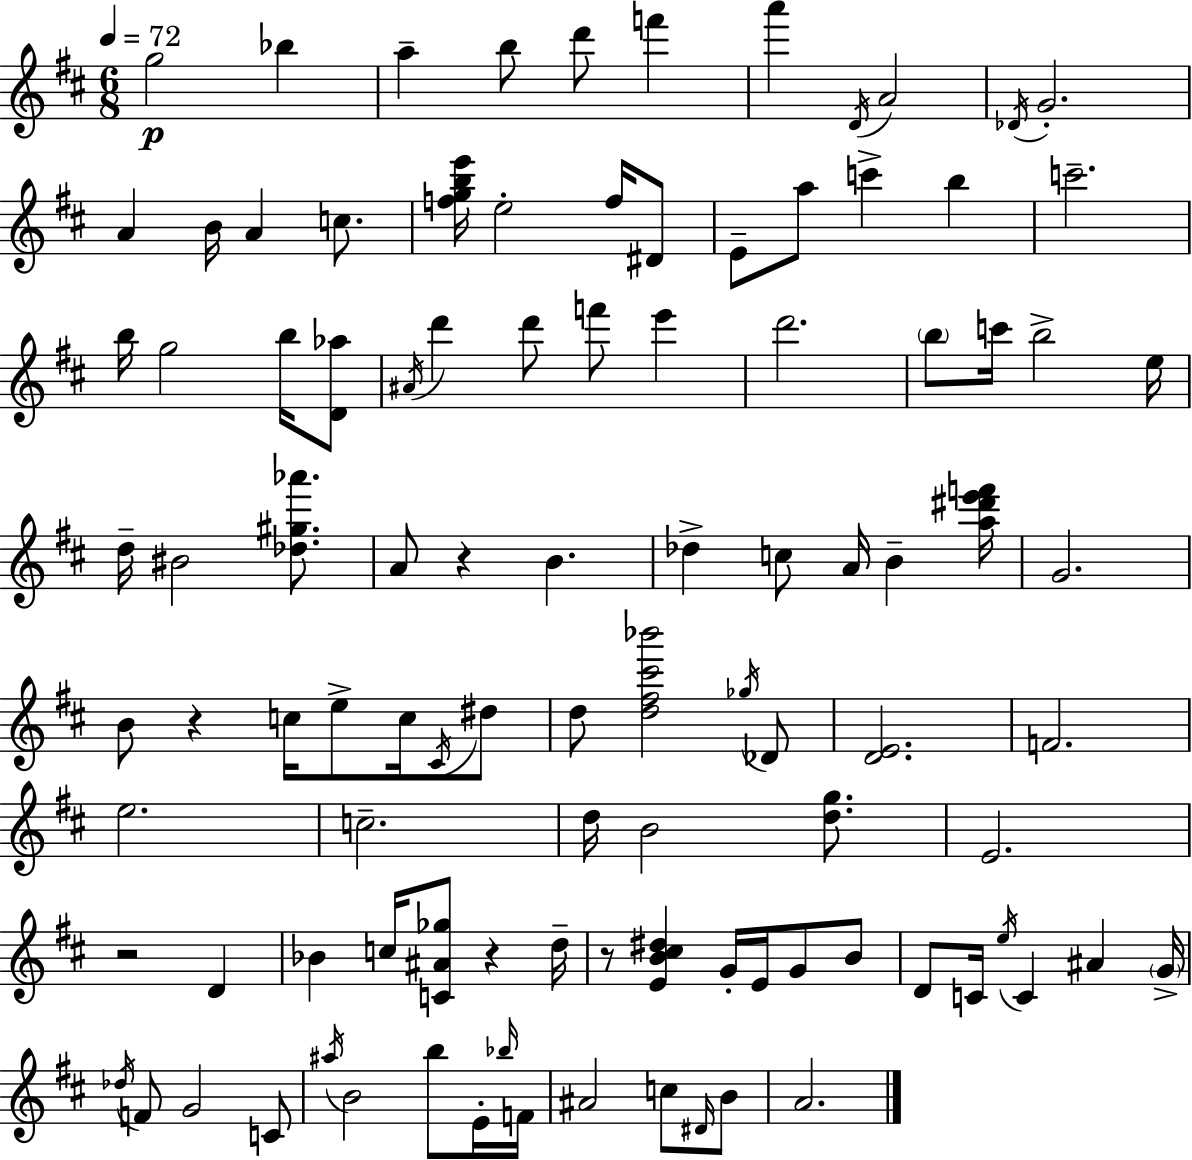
X:1
T:
M:6/8
L:1/8
Q:1/4=72
K:D
!p!g4 _b2 | !tenuto!a2 b d' =f'2 | a'2 {/D/2} A4 | {/_D/2} .G6 |
A2 B/2 A2 =c3/2 | [=fgbe']/2 .e4 =f/2 ^D | !tenuto!E a !accent!=c'2 b2 | !tenuto!=c'6 |
b/2 g4 b/2 [D_a] | {/^A/2} d'2 d' =f' e'2 | d'6 | b =c'/2 !accent!b4 e/2 |
!tenuto!d/2 ^B4 [_d^g_a']3/2 | A z2 B3 | !accent!_d2 =c A/2 !tenuto!B2 [a^d'e'=f']/2 | G6 |
B z2 =c/2 !accent!e =c/2 {/^C/2} ^d | d [dfc'_b']4 {/_g/2} _D | [DE]6 | =F6 |
e6 | !tenuto!=c6 | d/2 B4 [dg]3/2 | E6 |
z4 D2 | _B2 =c/2 [=C^A_g] z2 !tenuto!d/2 | z [EBc^d]2 .G/2 E/2 G B | D =C/2 {/e/2} =C2 ^A2 !accent!G/2 |
{/_d/2} =F G4 =C | {/^a/2} B4 b .E/2 {_b/2} =F/2 | ^A4 =c {^D/2} B | A6 |]